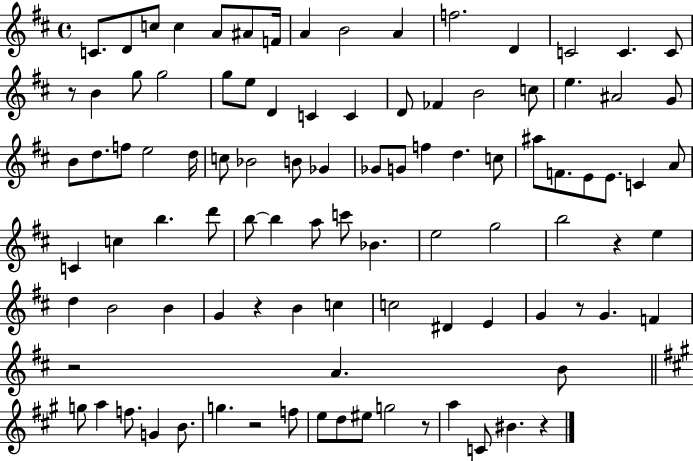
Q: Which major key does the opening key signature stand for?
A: D major